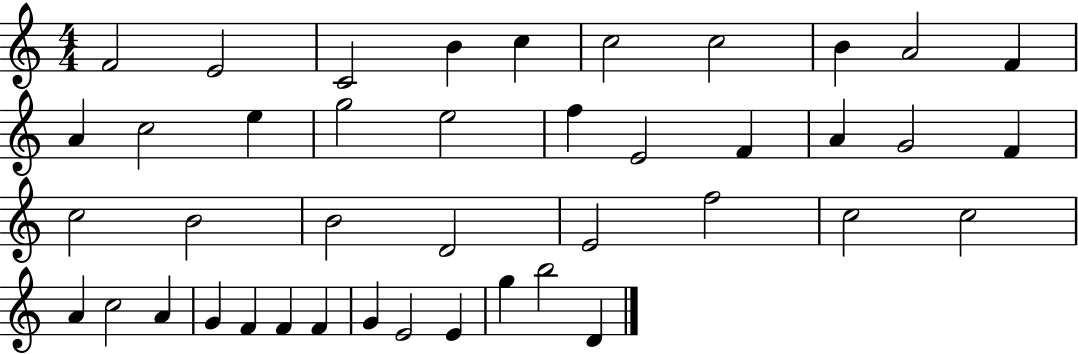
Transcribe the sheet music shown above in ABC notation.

X:1
T:
M:4/4
L:1/8
K:C
F4 E4 | C4 B2 c2 | c4 c4 | B2 A4 F2 |
A2 c4 e2 | g4 e4 | f2 E4 F2 | A2 G4 F2 |
c4 B4 | B4 D4 | E4 f4 | c4 c4 |
A2 c4 A2 | G2 F2 F2 F2 | G2 E4 E2 | g2 b4 D2 |]